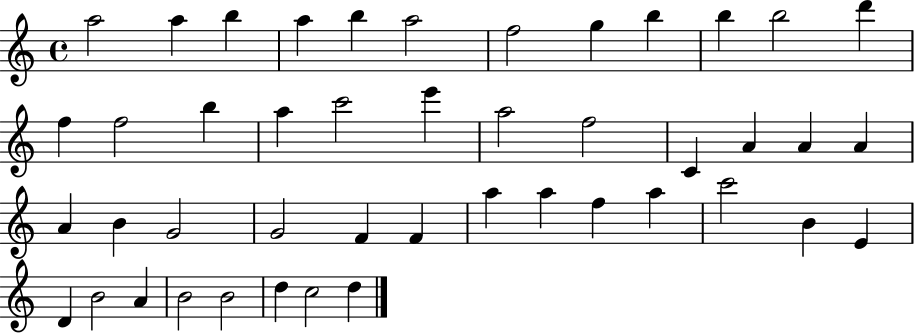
{
  \clef treble
  \time 4/4
  \defaultTimeSignature
  \key c \major
  a''2 a''4 b''4 | a''4 b''4 a''2 | f''2 g''4 b''4 | b''4 b''2 d'''4 | \break f''4 f''2 b''4 | a''4 c'''2 e'''4 | a''2 f''2 | c'4 a'4 a'4 a'4 | \break a'4 b'4 g'2 | g'2 f'4 f'4 | a''4 a''4 f''4 a''4 | c'''2 b'4 e'4 | \break d'4 b'2 a'4 | b'2 b'2 | d''4 c''2 d''4 | \bar "|."
}